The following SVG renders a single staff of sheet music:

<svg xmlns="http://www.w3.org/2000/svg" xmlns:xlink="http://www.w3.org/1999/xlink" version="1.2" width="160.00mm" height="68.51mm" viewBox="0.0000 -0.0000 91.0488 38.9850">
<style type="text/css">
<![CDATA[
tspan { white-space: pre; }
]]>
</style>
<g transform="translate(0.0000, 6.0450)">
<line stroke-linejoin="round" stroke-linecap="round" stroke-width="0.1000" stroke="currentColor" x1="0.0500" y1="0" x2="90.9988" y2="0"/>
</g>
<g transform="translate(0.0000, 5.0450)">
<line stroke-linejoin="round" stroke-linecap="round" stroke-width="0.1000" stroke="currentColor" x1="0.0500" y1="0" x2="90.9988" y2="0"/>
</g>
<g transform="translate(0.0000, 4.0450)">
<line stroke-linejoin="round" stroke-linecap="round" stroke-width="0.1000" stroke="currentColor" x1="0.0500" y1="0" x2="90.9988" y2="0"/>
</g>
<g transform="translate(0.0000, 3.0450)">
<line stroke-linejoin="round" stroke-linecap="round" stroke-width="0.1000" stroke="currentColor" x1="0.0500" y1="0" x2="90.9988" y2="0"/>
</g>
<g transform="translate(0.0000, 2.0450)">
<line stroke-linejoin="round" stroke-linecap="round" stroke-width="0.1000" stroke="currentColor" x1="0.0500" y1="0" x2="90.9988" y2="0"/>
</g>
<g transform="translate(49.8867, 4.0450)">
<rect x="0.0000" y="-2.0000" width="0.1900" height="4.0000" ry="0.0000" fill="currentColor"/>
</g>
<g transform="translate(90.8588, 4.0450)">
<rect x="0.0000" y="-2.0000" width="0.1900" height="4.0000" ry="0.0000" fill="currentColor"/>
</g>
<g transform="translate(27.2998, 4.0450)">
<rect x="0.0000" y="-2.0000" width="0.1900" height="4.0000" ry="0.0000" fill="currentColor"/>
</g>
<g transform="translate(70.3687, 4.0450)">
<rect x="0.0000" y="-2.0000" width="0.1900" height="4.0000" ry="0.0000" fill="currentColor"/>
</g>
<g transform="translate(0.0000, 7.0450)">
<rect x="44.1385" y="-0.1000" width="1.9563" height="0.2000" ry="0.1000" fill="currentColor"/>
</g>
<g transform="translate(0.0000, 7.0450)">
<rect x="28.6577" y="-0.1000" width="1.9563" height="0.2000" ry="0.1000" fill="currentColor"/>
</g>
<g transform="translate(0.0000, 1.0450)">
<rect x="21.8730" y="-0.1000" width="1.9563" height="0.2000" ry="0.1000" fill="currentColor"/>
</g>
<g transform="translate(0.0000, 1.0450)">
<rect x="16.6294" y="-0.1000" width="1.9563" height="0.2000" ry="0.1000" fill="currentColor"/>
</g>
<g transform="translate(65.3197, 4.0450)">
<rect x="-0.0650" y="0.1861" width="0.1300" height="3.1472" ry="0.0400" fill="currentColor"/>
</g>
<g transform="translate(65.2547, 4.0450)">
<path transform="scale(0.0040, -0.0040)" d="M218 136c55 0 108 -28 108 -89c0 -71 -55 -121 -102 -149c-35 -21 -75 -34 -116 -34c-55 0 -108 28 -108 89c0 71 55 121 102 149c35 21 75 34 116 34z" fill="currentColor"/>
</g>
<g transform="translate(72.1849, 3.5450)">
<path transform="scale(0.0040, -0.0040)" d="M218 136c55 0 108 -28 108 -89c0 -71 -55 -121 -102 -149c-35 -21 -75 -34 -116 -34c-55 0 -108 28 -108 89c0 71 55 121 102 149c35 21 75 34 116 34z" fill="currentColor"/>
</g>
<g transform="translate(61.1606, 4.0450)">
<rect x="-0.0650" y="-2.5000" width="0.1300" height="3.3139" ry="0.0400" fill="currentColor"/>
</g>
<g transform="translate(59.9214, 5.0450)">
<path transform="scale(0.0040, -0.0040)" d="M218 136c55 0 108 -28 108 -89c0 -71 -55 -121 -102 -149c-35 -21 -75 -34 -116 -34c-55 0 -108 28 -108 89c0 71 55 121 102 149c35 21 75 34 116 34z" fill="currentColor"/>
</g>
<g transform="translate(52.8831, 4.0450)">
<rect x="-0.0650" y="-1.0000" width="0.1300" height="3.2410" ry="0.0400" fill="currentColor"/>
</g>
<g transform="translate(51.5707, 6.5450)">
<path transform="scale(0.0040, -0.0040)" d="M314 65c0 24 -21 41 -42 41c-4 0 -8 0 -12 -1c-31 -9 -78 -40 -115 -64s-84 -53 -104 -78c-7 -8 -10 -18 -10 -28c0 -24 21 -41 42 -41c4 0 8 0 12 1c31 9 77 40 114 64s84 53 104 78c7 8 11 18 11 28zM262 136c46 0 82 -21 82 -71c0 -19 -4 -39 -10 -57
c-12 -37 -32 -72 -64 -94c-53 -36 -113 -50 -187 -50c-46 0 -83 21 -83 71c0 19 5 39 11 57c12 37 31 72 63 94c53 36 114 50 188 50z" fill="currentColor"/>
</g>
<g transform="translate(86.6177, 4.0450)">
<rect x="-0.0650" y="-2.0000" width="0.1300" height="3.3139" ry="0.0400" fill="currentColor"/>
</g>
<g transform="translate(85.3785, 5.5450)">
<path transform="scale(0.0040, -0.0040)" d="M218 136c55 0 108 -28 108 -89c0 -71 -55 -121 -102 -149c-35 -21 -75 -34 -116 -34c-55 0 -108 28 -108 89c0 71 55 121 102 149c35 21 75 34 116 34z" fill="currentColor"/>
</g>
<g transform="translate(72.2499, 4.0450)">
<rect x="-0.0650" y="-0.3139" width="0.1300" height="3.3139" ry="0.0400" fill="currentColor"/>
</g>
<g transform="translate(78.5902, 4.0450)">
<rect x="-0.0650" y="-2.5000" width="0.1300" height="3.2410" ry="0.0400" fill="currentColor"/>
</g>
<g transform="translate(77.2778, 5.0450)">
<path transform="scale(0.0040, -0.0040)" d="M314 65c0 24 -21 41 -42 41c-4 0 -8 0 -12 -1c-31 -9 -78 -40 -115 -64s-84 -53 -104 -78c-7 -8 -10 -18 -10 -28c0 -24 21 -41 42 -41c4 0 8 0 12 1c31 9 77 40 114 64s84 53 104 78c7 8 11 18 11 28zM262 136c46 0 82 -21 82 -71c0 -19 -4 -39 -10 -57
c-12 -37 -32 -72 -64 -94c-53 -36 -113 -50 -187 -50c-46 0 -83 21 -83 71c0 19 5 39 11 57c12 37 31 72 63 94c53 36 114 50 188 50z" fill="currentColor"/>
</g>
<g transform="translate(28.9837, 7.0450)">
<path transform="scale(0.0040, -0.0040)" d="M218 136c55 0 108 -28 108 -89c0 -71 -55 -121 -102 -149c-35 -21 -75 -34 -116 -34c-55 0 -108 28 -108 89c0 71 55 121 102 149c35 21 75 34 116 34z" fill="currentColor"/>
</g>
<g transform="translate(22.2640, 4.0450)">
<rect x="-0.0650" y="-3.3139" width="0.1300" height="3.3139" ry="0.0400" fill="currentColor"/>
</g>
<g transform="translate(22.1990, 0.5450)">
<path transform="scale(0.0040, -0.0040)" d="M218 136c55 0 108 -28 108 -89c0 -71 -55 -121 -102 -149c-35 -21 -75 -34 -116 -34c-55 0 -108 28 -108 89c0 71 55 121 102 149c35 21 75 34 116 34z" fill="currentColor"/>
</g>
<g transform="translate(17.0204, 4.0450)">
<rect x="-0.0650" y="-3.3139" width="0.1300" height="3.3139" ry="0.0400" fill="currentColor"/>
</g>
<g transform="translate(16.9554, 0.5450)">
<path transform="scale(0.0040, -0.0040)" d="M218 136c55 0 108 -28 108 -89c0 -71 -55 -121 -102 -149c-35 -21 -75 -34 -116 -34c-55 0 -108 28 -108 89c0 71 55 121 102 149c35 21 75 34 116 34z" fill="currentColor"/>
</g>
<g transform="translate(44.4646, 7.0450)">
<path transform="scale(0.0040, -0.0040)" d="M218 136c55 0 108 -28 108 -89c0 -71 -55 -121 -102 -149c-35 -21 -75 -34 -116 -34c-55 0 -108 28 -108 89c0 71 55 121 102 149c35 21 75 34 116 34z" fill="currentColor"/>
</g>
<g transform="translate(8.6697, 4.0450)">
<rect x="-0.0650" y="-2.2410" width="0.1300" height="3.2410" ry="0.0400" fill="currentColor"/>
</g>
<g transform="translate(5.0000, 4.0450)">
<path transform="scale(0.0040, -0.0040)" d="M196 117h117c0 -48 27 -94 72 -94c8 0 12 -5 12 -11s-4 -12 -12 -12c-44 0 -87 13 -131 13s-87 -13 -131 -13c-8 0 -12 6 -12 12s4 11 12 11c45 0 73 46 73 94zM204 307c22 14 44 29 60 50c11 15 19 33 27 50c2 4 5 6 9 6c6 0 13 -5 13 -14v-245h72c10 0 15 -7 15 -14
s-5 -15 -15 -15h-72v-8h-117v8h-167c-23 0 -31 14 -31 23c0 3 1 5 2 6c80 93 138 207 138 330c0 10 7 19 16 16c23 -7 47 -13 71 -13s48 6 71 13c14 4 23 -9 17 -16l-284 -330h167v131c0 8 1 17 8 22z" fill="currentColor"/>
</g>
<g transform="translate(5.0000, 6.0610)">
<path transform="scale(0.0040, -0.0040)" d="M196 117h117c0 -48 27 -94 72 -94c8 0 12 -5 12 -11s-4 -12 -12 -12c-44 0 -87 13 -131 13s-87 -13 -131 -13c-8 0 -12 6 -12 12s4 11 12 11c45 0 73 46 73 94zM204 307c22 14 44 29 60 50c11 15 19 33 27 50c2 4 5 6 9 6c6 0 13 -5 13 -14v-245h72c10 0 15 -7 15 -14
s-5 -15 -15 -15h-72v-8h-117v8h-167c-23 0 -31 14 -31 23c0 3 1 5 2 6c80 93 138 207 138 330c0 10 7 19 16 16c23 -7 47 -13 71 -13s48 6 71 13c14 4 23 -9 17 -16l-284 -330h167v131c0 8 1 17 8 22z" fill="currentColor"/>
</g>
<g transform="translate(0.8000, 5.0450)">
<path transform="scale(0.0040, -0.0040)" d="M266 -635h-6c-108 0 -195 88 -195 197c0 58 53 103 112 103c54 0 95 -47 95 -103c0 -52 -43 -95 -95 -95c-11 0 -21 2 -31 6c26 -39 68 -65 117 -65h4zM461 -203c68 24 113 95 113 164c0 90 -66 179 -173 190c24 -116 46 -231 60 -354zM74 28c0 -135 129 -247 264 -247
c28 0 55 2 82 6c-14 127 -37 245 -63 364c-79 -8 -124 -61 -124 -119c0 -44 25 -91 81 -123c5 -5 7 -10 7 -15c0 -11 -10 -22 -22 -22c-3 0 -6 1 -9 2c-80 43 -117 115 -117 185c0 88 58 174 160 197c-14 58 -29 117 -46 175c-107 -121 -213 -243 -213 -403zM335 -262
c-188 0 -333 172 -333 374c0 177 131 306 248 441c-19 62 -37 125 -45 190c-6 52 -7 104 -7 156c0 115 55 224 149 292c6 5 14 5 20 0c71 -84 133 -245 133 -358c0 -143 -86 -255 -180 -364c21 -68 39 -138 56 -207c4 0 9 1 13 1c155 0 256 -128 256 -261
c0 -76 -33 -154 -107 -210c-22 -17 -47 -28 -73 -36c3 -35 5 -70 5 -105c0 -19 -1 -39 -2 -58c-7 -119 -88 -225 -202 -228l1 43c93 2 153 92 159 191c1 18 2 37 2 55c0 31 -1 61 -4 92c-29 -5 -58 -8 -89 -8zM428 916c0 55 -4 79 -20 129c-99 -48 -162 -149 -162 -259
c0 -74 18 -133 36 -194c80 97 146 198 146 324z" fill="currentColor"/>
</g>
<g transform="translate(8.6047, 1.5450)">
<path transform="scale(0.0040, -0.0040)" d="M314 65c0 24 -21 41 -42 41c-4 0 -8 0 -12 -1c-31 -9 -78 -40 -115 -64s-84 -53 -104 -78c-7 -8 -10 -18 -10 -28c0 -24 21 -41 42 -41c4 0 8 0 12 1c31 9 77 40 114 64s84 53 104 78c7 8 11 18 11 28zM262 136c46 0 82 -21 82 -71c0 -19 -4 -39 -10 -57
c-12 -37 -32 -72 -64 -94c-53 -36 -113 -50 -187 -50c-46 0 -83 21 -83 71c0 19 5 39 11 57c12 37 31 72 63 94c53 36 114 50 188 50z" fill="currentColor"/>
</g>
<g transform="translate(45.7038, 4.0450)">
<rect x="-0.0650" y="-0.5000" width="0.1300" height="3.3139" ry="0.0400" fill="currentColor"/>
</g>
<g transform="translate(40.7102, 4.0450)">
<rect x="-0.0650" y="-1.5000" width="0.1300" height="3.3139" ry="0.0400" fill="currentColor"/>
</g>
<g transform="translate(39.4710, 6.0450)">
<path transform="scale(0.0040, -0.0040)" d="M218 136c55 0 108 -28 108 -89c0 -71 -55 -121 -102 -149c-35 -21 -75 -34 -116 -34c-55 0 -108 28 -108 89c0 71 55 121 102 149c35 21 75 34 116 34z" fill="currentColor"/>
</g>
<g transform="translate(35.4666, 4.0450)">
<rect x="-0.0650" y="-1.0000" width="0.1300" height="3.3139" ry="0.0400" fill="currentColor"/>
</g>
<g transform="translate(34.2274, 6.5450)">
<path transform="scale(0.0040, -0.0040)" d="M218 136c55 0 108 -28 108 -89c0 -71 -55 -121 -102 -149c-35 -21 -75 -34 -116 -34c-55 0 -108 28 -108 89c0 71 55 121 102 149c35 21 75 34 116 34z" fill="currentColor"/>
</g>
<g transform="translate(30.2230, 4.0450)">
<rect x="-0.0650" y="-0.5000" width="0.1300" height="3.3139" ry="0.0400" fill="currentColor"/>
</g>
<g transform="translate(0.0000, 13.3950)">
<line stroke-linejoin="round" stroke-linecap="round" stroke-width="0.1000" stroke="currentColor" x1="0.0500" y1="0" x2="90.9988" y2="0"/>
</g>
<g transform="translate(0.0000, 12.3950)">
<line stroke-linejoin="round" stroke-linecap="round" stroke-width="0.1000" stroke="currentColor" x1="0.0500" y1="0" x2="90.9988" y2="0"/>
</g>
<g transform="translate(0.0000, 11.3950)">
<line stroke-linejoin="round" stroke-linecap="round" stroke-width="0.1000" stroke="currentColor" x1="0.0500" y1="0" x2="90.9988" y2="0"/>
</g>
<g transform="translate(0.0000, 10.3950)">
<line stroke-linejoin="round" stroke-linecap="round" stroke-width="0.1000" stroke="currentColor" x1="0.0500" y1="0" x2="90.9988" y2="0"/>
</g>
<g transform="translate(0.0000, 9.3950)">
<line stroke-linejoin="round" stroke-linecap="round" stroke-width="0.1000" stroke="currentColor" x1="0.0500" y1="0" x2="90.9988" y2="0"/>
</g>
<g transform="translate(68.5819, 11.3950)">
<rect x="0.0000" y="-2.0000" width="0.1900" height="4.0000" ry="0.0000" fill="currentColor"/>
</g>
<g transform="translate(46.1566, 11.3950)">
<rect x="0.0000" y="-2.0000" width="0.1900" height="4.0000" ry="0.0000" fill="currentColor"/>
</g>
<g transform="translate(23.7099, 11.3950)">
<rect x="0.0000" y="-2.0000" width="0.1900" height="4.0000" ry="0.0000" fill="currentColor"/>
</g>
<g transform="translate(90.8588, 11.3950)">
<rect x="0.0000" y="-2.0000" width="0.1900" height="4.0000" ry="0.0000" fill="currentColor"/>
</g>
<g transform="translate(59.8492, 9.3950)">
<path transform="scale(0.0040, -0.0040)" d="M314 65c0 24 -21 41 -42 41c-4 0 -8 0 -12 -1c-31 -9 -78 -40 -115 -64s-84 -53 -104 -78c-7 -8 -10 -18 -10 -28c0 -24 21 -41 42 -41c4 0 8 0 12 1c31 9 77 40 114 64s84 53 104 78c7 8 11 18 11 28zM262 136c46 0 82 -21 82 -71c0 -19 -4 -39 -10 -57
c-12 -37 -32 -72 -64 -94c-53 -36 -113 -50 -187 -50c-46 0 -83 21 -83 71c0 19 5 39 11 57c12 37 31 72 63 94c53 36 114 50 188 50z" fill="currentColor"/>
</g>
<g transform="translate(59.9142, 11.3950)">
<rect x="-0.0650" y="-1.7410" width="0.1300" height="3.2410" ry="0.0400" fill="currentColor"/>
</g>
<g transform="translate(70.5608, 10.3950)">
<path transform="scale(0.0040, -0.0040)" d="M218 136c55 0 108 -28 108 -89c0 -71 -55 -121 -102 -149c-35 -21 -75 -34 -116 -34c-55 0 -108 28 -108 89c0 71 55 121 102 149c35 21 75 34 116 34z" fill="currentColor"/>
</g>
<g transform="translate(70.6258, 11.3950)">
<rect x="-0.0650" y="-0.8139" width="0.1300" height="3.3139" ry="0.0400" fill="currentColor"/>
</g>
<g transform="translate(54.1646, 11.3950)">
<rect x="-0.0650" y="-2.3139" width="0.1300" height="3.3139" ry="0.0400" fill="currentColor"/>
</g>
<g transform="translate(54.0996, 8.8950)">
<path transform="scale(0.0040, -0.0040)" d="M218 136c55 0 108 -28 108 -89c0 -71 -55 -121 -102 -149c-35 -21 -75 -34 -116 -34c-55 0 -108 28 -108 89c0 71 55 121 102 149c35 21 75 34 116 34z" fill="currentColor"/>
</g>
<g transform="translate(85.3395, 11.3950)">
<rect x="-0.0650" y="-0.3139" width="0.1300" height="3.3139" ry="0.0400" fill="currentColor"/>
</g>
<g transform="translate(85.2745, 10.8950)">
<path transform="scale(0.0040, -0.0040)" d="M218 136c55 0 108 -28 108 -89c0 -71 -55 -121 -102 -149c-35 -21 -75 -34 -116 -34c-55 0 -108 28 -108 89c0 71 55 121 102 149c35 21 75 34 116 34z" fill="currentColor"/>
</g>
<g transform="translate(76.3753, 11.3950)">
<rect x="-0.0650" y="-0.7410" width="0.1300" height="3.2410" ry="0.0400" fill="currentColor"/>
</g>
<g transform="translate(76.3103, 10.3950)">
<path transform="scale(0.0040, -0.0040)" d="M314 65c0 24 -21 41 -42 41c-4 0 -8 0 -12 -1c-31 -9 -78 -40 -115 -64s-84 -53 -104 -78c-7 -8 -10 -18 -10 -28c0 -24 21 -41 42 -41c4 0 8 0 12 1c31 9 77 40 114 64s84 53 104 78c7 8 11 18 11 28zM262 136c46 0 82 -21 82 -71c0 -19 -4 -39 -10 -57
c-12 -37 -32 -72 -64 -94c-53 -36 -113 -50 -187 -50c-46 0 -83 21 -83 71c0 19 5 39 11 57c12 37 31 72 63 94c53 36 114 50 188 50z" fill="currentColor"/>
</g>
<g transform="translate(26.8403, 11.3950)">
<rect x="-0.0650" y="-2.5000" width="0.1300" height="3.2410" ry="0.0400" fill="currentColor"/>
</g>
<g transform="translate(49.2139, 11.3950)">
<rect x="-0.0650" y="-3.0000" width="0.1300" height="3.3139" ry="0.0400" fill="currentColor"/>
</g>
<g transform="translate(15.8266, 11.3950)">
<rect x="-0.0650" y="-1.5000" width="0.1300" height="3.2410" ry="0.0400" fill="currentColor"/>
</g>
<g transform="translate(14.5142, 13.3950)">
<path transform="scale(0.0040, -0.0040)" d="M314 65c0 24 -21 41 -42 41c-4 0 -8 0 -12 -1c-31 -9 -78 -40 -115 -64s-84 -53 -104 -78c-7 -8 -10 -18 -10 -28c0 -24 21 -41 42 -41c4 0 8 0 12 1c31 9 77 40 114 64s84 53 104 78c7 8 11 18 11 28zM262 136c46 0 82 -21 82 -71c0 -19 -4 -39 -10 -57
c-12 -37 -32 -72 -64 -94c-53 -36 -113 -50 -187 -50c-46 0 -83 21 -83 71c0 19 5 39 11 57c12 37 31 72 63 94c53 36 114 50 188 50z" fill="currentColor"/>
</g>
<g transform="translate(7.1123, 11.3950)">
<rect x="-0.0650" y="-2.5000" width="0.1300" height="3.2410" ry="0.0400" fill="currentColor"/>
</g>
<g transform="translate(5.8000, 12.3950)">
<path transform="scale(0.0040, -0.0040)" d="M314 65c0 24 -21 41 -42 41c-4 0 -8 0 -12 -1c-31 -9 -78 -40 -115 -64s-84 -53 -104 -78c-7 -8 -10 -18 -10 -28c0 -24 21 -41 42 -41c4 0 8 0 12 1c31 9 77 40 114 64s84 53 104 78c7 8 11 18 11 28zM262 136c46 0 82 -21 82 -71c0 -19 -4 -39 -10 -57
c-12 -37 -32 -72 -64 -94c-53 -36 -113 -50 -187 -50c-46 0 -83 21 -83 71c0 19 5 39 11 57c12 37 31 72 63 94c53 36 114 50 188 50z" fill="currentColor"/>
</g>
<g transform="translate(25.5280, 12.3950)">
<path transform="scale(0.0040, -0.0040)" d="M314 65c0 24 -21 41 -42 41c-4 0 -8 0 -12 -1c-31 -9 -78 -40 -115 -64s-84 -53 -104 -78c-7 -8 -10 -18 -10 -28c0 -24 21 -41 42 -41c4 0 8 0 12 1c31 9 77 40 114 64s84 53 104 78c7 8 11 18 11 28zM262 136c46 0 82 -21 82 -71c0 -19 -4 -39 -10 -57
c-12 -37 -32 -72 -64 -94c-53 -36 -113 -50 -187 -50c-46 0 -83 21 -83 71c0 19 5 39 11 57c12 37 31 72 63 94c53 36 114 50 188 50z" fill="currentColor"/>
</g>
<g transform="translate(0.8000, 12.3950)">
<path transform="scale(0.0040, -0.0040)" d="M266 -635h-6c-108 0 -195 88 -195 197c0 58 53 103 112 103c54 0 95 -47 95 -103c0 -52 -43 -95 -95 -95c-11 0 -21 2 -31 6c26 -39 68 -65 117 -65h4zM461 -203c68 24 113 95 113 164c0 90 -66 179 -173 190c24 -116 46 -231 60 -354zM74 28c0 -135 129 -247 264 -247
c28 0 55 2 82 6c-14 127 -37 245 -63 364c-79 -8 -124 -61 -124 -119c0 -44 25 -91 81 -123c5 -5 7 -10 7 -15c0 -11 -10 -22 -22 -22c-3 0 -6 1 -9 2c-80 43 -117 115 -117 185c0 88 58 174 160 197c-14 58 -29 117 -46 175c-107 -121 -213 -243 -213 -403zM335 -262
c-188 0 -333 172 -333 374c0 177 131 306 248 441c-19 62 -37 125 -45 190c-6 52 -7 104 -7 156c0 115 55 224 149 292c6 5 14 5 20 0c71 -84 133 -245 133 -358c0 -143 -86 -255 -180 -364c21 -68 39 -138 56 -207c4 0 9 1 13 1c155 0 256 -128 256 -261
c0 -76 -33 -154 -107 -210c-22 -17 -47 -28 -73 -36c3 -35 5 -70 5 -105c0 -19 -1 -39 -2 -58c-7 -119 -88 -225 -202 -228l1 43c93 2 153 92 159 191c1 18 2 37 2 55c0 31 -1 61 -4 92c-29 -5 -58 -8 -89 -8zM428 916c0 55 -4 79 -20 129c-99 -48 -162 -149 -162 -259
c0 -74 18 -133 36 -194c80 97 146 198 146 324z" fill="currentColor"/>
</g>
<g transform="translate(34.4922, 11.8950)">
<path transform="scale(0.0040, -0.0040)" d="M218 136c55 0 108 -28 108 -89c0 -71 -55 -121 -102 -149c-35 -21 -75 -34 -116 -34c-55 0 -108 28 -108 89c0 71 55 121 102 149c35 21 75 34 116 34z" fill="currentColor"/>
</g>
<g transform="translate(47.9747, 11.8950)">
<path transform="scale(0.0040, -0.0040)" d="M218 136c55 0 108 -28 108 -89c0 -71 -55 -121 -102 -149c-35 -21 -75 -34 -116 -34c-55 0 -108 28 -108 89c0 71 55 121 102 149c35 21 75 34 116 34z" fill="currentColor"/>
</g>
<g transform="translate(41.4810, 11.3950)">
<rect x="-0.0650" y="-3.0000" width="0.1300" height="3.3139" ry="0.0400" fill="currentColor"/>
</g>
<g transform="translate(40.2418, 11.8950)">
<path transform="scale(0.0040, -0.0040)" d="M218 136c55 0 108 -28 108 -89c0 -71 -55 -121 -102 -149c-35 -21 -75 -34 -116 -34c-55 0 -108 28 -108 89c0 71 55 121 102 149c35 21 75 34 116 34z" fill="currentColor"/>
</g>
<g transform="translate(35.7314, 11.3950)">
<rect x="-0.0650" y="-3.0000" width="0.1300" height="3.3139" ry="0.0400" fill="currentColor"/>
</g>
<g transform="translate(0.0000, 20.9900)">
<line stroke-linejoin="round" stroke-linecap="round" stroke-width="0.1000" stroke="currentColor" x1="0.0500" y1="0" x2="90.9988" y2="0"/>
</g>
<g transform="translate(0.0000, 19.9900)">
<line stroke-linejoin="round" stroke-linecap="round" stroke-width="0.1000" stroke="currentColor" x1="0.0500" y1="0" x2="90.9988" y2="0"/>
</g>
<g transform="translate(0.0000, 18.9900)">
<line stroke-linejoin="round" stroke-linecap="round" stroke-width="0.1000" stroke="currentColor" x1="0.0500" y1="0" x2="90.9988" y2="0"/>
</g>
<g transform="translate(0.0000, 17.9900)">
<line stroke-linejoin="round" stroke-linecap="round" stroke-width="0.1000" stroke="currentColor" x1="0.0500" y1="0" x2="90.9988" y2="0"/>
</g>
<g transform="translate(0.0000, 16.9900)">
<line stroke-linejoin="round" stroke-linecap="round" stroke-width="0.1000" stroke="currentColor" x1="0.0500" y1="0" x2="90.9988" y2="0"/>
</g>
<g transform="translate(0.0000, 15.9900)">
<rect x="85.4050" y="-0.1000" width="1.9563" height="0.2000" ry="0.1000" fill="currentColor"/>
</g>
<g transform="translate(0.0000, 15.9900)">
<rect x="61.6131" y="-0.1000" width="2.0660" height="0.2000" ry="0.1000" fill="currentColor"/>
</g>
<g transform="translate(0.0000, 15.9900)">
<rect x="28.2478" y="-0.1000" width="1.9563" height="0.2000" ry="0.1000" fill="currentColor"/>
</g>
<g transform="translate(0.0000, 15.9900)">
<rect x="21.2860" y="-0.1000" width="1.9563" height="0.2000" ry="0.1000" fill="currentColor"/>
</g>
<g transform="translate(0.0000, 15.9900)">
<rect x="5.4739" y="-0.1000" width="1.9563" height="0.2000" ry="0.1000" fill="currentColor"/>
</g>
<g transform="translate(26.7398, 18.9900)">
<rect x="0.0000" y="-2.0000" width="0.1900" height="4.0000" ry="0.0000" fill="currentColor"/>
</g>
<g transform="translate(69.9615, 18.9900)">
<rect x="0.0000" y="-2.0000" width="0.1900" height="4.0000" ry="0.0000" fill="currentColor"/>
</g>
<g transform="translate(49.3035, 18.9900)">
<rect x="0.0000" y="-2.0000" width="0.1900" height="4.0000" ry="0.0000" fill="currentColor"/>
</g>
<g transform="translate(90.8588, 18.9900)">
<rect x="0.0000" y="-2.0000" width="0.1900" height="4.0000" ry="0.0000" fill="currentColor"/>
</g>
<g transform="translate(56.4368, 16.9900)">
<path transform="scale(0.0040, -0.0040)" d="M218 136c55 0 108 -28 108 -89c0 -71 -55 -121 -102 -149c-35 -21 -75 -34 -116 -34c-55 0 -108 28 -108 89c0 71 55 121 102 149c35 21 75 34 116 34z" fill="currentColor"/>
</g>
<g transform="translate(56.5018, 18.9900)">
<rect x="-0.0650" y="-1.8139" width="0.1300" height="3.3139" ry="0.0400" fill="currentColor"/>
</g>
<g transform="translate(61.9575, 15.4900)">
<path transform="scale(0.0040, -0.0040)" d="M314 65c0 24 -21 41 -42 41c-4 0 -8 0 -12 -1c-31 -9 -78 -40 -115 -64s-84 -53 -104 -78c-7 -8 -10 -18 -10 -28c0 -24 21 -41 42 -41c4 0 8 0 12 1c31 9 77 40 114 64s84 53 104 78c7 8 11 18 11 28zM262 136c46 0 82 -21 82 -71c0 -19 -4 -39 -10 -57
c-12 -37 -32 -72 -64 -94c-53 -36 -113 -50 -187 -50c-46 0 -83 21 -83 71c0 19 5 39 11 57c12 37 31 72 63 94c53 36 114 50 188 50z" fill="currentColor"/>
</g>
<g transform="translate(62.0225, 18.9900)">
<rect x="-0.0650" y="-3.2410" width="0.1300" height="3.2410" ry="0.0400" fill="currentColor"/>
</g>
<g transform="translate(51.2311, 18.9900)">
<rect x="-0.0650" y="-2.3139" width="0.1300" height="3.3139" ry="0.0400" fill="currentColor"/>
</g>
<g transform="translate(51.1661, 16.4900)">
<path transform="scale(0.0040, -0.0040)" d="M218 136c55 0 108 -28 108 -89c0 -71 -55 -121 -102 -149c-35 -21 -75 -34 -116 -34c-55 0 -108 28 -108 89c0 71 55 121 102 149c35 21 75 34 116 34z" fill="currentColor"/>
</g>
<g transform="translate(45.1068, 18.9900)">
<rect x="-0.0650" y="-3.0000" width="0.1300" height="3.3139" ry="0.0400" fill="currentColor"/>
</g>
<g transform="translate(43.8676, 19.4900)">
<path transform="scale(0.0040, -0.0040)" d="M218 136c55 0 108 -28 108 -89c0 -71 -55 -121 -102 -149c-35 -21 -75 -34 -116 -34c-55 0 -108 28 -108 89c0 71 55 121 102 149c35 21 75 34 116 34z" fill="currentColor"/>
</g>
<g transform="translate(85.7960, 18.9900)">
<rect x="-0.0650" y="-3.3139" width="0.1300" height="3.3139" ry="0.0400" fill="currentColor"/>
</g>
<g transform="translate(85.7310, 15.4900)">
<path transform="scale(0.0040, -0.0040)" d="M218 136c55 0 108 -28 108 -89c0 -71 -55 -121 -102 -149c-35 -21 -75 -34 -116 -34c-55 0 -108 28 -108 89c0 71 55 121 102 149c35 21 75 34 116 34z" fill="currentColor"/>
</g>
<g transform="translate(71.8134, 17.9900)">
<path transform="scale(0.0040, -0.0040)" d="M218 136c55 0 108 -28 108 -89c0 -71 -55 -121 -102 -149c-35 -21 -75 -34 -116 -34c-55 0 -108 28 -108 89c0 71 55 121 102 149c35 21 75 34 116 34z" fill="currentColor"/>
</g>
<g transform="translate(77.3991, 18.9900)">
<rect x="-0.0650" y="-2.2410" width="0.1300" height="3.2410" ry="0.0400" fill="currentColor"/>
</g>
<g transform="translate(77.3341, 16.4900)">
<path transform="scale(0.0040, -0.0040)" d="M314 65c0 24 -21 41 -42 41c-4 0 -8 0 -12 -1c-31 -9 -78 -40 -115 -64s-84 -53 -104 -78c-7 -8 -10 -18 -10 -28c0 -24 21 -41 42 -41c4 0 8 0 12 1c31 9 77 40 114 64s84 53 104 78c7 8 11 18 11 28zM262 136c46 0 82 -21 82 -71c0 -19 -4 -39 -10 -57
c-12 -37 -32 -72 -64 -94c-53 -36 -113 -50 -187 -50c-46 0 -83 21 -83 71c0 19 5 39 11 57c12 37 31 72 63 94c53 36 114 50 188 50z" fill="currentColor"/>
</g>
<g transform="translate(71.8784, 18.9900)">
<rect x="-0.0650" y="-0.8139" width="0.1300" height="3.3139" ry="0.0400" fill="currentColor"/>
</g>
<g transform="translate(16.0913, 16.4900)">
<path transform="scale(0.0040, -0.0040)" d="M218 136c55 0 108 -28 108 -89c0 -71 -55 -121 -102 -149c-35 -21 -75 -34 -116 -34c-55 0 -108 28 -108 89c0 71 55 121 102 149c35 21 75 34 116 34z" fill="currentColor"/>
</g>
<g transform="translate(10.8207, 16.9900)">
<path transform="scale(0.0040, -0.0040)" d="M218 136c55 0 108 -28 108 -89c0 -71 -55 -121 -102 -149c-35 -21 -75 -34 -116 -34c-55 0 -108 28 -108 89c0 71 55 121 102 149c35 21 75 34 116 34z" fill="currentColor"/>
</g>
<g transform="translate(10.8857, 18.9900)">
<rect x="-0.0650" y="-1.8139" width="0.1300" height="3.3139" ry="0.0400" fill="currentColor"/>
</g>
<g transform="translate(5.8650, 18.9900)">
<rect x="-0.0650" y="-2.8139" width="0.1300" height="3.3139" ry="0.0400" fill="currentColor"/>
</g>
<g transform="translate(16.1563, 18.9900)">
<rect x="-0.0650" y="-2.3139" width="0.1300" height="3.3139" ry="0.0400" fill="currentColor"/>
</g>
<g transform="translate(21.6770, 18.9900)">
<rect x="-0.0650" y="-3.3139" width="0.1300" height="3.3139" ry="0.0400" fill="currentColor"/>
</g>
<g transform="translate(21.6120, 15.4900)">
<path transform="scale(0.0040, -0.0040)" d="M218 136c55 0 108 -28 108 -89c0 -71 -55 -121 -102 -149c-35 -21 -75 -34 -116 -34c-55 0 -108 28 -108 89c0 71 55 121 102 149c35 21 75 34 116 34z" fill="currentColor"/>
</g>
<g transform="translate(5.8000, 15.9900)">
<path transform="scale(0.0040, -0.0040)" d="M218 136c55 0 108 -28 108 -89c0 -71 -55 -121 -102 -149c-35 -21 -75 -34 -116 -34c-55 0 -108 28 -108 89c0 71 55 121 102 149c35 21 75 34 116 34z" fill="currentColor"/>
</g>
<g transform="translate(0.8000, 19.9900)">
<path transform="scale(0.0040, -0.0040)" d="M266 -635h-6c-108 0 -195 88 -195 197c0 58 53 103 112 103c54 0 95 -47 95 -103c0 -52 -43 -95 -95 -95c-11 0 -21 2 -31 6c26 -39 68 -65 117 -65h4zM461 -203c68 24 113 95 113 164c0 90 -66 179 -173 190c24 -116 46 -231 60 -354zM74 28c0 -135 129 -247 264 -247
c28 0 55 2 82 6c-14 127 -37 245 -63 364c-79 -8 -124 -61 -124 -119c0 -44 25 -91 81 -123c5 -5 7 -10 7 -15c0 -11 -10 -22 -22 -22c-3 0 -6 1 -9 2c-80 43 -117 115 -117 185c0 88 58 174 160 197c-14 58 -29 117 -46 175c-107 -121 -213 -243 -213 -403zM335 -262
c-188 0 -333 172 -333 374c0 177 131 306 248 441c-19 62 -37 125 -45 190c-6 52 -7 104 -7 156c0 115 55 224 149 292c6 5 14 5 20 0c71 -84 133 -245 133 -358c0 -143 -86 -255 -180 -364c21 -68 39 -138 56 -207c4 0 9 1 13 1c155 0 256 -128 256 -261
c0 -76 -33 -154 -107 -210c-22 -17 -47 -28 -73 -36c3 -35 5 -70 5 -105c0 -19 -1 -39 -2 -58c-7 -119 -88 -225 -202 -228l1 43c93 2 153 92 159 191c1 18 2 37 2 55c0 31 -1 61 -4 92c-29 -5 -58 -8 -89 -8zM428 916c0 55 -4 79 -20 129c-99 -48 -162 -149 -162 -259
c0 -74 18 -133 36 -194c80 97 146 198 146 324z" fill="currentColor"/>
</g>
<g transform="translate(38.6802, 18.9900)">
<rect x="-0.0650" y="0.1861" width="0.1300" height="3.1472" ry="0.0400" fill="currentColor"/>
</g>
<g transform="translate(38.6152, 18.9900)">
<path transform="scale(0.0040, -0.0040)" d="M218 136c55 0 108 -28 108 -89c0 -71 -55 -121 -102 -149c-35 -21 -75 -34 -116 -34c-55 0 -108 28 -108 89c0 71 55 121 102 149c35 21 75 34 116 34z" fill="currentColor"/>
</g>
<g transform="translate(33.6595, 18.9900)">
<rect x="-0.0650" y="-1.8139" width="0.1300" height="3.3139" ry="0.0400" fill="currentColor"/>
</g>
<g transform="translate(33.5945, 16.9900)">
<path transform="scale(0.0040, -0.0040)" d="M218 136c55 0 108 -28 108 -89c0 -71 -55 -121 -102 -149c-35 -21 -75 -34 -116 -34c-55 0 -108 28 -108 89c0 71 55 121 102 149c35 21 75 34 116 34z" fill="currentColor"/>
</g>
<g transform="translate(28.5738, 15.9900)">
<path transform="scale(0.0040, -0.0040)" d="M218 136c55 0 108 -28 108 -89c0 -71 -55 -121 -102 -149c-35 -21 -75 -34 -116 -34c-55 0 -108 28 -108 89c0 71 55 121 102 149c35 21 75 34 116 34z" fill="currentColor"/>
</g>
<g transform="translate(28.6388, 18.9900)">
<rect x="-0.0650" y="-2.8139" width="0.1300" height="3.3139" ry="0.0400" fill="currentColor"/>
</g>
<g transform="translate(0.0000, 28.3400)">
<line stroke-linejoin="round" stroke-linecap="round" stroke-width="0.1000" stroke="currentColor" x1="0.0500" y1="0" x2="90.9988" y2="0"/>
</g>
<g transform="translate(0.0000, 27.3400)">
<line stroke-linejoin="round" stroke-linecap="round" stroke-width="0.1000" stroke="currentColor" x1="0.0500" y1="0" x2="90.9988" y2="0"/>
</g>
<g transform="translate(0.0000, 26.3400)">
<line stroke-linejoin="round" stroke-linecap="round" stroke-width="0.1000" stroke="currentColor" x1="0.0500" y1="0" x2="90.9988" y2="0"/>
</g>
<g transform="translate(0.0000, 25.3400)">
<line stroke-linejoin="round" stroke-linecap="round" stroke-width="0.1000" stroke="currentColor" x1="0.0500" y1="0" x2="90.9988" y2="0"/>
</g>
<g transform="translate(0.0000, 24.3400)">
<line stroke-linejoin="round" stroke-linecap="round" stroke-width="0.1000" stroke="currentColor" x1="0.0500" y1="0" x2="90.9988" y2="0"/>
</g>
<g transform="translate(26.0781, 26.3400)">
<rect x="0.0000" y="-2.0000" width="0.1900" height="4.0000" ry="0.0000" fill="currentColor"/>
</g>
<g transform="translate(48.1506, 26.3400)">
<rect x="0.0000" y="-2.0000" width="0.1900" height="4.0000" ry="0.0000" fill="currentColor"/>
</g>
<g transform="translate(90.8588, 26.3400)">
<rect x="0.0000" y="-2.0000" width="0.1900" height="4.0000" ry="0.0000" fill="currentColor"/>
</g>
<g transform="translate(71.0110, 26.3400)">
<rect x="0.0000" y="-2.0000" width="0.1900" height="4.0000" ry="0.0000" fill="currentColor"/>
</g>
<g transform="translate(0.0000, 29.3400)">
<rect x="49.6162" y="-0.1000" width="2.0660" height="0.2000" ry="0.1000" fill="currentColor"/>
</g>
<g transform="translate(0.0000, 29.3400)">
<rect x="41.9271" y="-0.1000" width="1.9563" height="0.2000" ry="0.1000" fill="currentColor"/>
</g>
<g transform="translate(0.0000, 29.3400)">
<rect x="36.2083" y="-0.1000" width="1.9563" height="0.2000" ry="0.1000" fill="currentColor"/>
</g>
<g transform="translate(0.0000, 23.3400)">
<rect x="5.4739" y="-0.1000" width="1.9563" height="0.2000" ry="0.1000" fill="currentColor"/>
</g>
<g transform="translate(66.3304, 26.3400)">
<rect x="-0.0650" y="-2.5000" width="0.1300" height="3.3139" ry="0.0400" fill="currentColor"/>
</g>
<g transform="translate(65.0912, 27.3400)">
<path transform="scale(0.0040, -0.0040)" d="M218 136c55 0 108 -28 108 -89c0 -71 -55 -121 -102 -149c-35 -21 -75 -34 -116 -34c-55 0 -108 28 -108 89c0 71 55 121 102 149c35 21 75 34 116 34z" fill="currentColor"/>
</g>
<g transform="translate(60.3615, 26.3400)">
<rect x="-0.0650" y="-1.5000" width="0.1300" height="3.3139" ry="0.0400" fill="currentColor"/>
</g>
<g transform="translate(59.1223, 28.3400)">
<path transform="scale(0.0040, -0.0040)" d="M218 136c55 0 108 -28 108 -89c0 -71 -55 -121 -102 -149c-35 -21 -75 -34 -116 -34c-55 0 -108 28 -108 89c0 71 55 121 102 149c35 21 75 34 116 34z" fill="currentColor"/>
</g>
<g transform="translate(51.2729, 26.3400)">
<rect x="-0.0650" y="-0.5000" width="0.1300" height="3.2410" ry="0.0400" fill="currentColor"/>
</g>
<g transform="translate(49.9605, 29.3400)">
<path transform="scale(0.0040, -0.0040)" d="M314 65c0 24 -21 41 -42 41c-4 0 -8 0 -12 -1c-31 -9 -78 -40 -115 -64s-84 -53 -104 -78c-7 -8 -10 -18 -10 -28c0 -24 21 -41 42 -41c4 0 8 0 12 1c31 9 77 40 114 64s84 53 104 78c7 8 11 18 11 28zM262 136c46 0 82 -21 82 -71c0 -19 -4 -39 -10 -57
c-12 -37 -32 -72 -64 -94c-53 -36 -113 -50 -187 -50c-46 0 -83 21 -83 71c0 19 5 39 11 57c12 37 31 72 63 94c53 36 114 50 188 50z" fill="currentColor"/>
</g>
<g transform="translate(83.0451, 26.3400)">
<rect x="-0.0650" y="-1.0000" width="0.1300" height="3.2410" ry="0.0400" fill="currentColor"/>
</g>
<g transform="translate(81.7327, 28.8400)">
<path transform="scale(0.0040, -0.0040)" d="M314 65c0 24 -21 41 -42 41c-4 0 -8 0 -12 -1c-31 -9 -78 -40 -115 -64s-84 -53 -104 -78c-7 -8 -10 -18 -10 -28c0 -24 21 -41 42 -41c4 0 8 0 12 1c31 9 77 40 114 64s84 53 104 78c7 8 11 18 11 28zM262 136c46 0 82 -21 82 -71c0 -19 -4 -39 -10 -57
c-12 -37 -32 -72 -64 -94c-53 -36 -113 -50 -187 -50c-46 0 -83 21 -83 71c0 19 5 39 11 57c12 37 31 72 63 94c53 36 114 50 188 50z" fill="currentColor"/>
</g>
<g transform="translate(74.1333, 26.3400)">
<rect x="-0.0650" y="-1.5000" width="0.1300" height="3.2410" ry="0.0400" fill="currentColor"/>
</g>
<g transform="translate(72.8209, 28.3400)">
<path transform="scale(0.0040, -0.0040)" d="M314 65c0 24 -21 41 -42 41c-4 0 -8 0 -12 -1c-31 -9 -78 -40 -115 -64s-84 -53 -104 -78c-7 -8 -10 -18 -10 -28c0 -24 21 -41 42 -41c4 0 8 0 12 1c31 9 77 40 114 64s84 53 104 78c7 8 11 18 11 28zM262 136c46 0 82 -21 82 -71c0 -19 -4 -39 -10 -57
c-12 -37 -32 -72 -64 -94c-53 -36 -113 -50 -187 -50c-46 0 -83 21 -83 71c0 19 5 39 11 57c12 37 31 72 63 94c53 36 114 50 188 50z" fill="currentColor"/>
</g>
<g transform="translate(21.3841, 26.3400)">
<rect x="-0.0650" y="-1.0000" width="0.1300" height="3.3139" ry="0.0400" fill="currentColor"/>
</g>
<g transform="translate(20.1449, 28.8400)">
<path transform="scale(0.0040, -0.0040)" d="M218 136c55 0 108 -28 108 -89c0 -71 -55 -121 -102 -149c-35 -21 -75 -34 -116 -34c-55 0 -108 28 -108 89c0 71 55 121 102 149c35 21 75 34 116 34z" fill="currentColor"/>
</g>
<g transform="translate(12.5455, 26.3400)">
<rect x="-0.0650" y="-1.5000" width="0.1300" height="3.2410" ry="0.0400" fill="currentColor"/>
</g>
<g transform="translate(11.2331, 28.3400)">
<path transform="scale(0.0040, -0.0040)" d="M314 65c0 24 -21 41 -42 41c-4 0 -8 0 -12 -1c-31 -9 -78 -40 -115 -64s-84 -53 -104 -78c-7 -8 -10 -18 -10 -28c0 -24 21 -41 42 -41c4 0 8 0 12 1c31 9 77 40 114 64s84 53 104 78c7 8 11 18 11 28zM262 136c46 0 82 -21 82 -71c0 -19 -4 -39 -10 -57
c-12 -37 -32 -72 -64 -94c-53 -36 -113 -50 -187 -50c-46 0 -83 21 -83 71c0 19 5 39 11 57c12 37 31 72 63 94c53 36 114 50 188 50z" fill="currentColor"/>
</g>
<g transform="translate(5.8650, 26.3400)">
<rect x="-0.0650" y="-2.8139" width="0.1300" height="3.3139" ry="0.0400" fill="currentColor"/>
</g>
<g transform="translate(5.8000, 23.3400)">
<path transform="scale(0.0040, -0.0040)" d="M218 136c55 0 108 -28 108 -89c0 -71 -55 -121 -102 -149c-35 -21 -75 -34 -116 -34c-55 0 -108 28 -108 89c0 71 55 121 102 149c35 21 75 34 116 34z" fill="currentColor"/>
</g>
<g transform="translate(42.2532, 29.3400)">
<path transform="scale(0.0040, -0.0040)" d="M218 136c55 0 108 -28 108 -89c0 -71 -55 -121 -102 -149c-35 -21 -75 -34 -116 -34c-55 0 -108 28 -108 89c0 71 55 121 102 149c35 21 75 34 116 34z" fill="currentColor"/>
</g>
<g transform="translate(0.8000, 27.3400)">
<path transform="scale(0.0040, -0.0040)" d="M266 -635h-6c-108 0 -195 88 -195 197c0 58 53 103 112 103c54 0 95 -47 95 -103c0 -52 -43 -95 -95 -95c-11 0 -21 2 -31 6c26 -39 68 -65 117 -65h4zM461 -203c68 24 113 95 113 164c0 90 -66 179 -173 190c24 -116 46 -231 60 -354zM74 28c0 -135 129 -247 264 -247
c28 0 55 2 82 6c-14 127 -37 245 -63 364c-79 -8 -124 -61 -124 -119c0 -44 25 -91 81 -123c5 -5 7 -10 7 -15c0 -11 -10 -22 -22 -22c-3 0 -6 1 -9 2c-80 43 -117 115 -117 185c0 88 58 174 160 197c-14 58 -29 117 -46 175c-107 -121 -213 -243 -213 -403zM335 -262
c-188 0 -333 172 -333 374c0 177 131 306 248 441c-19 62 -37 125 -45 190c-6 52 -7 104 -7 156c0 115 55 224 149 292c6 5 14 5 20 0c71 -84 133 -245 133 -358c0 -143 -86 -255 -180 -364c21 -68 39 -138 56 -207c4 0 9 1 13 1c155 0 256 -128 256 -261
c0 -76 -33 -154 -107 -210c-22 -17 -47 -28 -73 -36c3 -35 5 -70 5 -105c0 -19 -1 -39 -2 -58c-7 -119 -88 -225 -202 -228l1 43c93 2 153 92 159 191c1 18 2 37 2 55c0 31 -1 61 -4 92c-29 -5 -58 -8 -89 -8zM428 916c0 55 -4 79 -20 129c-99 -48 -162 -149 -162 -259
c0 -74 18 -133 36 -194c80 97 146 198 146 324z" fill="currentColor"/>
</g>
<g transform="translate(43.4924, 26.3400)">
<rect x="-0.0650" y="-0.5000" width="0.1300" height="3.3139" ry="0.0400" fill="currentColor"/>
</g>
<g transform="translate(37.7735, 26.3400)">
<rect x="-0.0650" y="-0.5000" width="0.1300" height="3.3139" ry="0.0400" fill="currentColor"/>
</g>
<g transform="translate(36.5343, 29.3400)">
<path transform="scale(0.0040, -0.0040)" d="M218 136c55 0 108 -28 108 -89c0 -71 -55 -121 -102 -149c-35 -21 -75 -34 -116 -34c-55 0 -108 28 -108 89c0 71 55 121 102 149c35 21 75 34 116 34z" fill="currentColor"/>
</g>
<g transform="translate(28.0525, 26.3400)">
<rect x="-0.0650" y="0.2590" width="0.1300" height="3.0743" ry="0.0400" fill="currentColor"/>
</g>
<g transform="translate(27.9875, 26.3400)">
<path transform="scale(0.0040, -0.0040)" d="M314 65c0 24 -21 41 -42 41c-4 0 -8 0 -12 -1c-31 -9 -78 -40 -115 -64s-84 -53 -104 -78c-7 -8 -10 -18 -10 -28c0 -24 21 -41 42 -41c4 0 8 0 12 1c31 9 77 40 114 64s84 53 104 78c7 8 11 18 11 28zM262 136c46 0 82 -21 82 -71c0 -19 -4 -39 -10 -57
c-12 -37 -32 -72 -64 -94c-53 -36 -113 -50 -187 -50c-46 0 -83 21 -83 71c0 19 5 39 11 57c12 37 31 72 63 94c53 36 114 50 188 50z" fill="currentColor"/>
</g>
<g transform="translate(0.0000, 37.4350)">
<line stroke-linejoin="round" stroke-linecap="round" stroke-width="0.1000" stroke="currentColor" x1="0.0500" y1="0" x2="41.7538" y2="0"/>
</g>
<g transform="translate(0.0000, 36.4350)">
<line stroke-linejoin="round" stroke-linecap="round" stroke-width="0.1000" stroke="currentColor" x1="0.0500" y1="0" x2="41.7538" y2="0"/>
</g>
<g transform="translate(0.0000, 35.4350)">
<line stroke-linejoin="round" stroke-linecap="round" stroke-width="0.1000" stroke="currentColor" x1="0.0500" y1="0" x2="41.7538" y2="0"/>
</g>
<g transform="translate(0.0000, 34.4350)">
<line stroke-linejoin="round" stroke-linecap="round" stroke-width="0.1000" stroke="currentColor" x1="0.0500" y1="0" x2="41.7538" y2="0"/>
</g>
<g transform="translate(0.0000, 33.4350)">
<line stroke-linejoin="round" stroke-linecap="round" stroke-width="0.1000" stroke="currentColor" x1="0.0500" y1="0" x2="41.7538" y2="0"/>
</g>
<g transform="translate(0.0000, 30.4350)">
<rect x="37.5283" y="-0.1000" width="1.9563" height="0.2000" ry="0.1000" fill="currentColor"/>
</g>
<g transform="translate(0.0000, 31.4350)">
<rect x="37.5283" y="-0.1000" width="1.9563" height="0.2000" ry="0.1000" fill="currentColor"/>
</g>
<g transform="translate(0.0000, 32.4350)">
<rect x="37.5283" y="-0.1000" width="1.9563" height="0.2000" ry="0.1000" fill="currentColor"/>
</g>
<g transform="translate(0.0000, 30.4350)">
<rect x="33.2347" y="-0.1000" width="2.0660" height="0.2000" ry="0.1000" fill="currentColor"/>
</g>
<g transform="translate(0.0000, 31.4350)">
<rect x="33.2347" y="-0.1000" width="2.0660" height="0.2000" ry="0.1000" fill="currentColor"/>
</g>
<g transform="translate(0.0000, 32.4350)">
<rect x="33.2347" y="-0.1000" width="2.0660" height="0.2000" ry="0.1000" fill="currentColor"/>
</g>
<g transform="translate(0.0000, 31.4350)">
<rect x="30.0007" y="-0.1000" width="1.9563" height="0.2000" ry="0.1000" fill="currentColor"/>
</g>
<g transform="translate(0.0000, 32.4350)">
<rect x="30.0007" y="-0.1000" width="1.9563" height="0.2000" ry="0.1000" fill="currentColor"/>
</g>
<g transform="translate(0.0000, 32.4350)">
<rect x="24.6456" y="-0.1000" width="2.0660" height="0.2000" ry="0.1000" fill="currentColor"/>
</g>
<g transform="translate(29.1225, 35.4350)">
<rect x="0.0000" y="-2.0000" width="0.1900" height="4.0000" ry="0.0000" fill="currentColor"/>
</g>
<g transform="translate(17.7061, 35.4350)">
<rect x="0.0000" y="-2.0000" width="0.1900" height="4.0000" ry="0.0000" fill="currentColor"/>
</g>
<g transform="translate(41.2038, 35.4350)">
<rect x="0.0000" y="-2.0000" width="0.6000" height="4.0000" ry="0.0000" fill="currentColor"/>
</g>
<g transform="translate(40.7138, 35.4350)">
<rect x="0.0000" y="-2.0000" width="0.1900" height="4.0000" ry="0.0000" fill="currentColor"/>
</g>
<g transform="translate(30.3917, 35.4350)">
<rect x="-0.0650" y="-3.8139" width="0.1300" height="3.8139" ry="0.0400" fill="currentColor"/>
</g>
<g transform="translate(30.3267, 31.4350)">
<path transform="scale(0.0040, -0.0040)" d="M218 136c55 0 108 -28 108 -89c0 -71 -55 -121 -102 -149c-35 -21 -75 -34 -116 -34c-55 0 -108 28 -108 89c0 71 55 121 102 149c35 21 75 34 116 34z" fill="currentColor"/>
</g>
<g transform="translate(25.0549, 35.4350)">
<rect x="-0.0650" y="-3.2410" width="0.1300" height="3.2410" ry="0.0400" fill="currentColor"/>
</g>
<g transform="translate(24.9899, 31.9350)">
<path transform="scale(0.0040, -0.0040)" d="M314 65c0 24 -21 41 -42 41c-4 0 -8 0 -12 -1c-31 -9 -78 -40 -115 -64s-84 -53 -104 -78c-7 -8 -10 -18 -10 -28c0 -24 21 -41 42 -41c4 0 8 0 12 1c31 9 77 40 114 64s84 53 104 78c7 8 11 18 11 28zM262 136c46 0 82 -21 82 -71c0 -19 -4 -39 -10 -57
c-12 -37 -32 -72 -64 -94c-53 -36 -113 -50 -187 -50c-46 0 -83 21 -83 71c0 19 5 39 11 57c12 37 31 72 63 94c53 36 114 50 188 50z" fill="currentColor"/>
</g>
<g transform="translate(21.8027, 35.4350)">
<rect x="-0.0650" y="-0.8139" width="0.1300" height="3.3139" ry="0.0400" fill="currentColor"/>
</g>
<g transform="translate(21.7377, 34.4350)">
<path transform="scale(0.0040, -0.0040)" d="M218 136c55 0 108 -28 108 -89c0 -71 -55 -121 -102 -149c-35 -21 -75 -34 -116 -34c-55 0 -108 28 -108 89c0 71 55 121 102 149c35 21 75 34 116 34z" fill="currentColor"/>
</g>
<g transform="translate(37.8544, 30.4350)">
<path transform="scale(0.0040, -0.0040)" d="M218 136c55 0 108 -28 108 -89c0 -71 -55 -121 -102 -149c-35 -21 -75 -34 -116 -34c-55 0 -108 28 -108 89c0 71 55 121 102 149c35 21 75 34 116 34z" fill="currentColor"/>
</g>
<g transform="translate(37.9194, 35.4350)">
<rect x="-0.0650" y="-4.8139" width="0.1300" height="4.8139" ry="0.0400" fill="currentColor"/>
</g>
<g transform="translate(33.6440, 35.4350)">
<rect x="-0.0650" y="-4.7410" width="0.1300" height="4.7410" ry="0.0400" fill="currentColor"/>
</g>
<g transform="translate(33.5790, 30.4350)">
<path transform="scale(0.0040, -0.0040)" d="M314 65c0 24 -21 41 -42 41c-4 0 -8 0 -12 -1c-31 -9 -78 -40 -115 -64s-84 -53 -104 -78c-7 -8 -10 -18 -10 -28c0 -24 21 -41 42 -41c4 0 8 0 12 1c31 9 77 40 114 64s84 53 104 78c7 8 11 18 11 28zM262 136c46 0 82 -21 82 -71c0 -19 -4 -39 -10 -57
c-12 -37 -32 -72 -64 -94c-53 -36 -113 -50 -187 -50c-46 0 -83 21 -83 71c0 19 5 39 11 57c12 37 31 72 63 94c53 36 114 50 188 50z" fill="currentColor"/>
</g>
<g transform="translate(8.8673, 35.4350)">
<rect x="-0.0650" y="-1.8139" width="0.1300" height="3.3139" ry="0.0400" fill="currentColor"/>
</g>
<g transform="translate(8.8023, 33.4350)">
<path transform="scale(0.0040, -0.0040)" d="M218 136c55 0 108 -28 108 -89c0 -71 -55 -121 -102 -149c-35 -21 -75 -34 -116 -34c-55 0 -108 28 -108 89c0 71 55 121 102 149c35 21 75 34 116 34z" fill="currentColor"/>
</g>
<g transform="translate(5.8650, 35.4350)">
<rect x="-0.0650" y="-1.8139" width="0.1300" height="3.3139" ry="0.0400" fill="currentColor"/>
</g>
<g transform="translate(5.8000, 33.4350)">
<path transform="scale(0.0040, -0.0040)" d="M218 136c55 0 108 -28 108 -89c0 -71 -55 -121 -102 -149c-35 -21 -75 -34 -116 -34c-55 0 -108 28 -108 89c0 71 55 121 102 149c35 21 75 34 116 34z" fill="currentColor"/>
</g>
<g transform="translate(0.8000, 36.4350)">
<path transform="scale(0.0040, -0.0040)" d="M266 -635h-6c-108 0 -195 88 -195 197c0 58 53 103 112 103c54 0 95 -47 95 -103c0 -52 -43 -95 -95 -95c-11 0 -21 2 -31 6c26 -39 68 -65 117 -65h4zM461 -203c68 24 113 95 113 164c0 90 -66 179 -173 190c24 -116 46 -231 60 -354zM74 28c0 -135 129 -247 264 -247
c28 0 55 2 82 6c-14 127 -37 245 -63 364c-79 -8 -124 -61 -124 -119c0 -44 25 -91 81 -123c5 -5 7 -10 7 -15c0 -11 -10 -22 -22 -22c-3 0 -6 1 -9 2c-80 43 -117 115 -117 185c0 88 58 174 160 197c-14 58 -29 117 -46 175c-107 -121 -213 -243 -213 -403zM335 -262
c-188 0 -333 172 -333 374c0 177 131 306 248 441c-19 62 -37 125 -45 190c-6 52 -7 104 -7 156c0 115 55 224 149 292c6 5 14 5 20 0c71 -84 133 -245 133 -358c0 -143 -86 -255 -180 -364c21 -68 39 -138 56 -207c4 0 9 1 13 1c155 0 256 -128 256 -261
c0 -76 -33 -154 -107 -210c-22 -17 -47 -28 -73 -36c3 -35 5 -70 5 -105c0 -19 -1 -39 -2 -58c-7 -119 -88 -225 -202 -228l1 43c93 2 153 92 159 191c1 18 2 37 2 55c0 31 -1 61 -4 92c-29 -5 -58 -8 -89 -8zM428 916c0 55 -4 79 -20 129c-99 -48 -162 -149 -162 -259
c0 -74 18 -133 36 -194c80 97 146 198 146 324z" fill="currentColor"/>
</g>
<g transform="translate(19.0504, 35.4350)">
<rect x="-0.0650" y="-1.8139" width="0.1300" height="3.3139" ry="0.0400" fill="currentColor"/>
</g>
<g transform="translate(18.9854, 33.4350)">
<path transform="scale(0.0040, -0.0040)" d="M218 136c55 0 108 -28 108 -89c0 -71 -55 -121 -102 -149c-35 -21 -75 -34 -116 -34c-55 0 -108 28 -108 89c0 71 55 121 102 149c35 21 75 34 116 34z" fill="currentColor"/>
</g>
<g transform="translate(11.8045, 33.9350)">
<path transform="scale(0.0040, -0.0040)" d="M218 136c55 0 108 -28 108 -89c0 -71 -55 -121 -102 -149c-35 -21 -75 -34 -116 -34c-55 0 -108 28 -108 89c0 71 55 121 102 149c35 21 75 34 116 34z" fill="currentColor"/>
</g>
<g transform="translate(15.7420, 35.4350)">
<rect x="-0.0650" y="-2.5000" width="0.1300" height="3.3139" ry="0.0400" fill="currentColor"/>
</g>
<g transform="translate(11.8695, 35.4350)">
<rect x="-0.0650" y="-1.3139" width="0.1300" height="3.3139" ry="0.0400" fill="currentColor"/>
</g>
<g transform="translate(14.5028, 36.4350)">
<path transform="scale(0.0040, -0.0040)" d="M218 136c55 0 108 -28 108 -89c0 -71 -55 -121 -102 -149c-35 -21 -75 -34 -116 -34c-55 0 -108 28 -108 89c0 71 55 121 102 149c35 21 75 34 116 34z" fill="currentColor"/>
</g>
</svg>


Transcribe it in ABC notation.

X:1
T:
M:4/4
L:1/8
K:C
g4 b2 b2 | C2 D2 E2 C2 | D4 G2 B2 | c2 G4 F2 |
G4 E4 | G4 A2 A2 | A2 g2 f4 | d2 d4 c2 |
a2 f2 g2 b2 | a2 f2 B2 A2 | g2 f2 b4 | d2 g4 b2 |
a2 E4 D2 | B4 C2 C2 | C4 E2 G2 | E4 D4 |
f2 f2 e2 G2 | f2 d2 b4 | c'2 e'4 e'2 |]